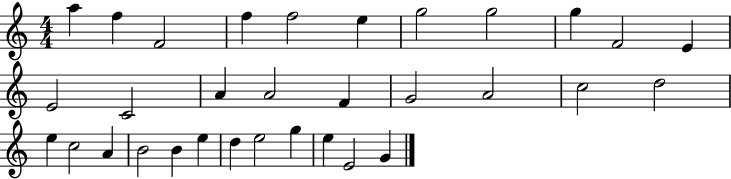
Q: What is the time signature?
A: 4/4